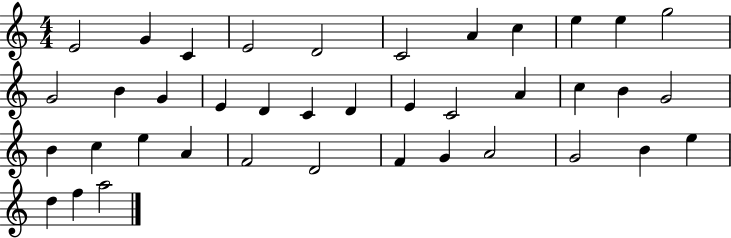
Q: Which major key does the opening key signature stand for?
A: C major